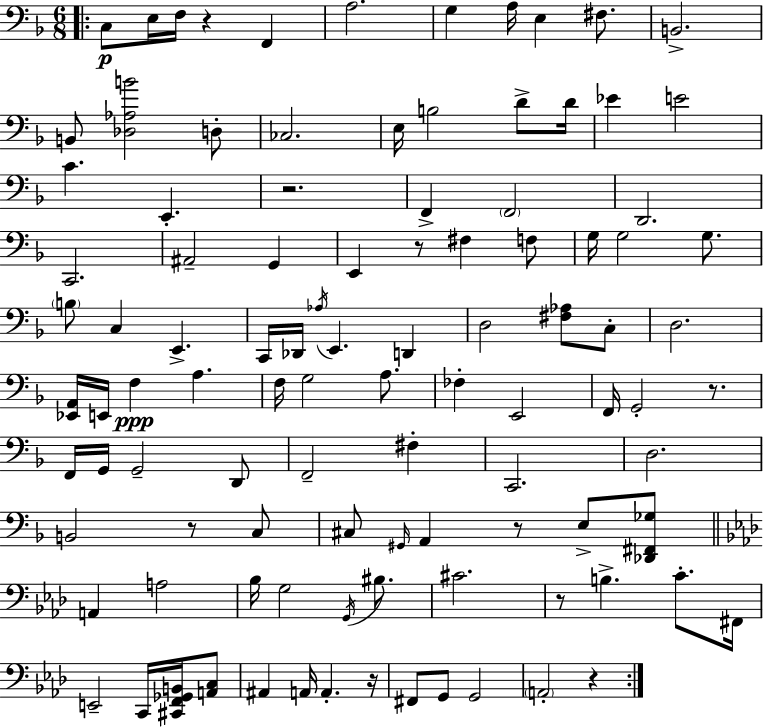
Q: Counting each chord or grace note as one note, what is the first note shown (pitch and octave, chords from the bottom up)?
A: C3